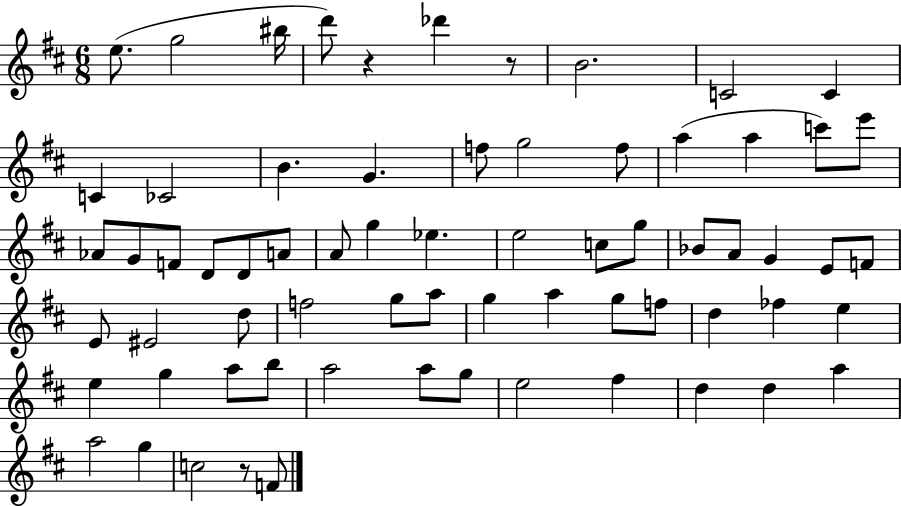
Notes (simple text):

E5/e. G5/h B#5/s D6/e R/q Db6/q R/e B4/h. C4/h C4/q C4/q Cb4/h B4/q. G4/q. F5/e G5/h F5/e A5/q A5/q C6/e E6/e Ab4/e G4/e F4/e D4/e D4/e A4/e A4/e G5/q Eb5/q. E5/h C5/e G5/e Bb4/e A4/e G4/q E4/e F4/e E4/e E#4/h D5/e F5/h G5/e A5/e G5/q A5/q G5/e F5/e D5/q Fb5/q E5/q E5/q G5/q A5/e B5/e A5/h A5/e G5/e E5/h F#5/q D5/q D5/q A5/q A5/h G5/q C5/h R/e F4/e